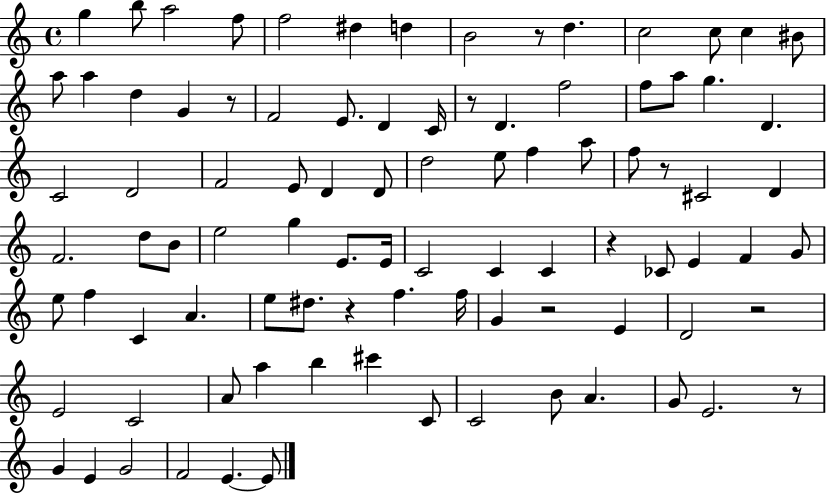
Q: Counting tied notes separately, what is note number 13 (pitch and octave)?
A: B#4